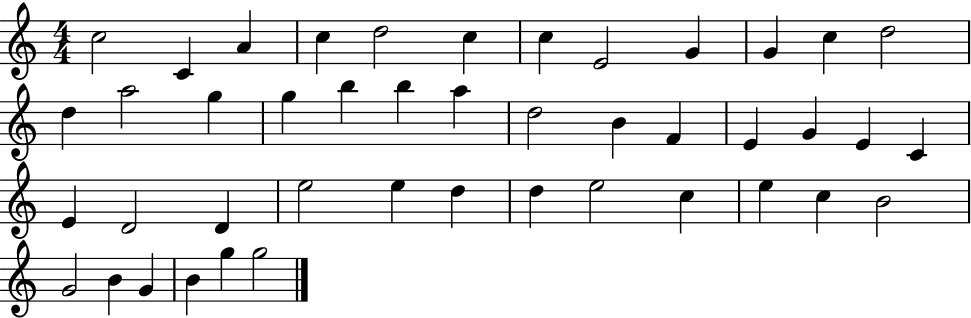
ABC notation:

X:1
T:
M:4/4
L:1/8
K:C
c4 C2 A2 | c2 d4 c2 | c2 E4 G2 | G2 c2 d4 |
d2 a4 g2 | g2 b2 b2 a2 | d4 B2 F2 | E2 G2 E2 C2 |
E2 D4 D2 | e4 e2 d2 | d2 e4 c2 | e2 c2 B4 |
G4 B2 G2 | B2 g2 g4 |]